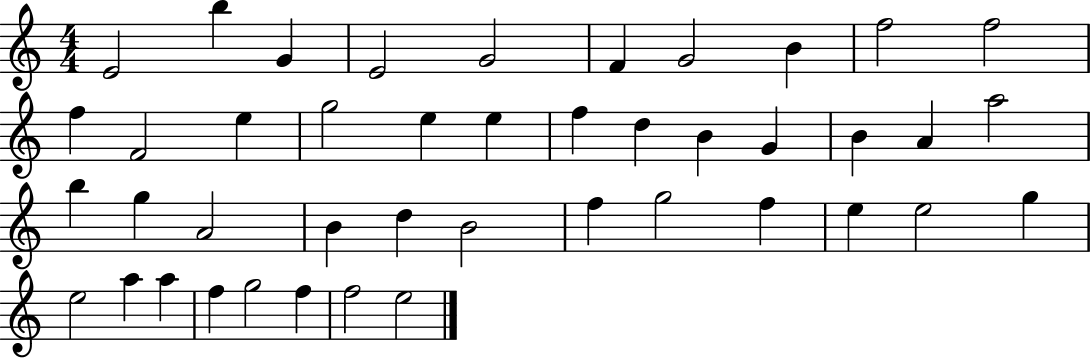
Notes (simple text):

E4/h B5/q G4/q E4/h G4/h F4/q G4/h B4/q F5/h F5/h F5/q F4/h E5/q G5/h E5/q E5/q F5/q D5/q B4/q G4/q B4/q A4/q A5/h B5/q G5/q A4/h B4/q D5/q B4/h F5/q G5/h F5/q E5/q E5/h G5/q E5/h A5/q A5/q F5/q G5/h F5/q F5/h E5/h